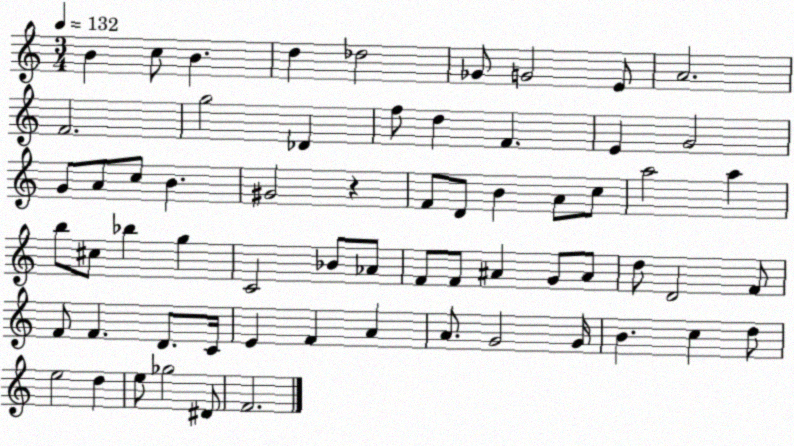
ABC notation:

X:1
T:
M:3/4
L:1/8
Q:1/4=132
K:C
B2 c B3 | d2 _d4 | _G =G4 E | A6 |
F6 | g4 _D2 | f d2 F3 | E2 G4 |
G A c B3 | ^G4 z2 | F D B2 A c | a4 a2 |
b ^c _b2 g2 | C4 _B _A | F F ^A2 G ^A | d D4 F |
F F3 D3/2 C/2 | E2 F2 A2 | A3/2 G4 G/2 | B3 c2 d |
e4 d2 | e _g4 ^D | F6 |]